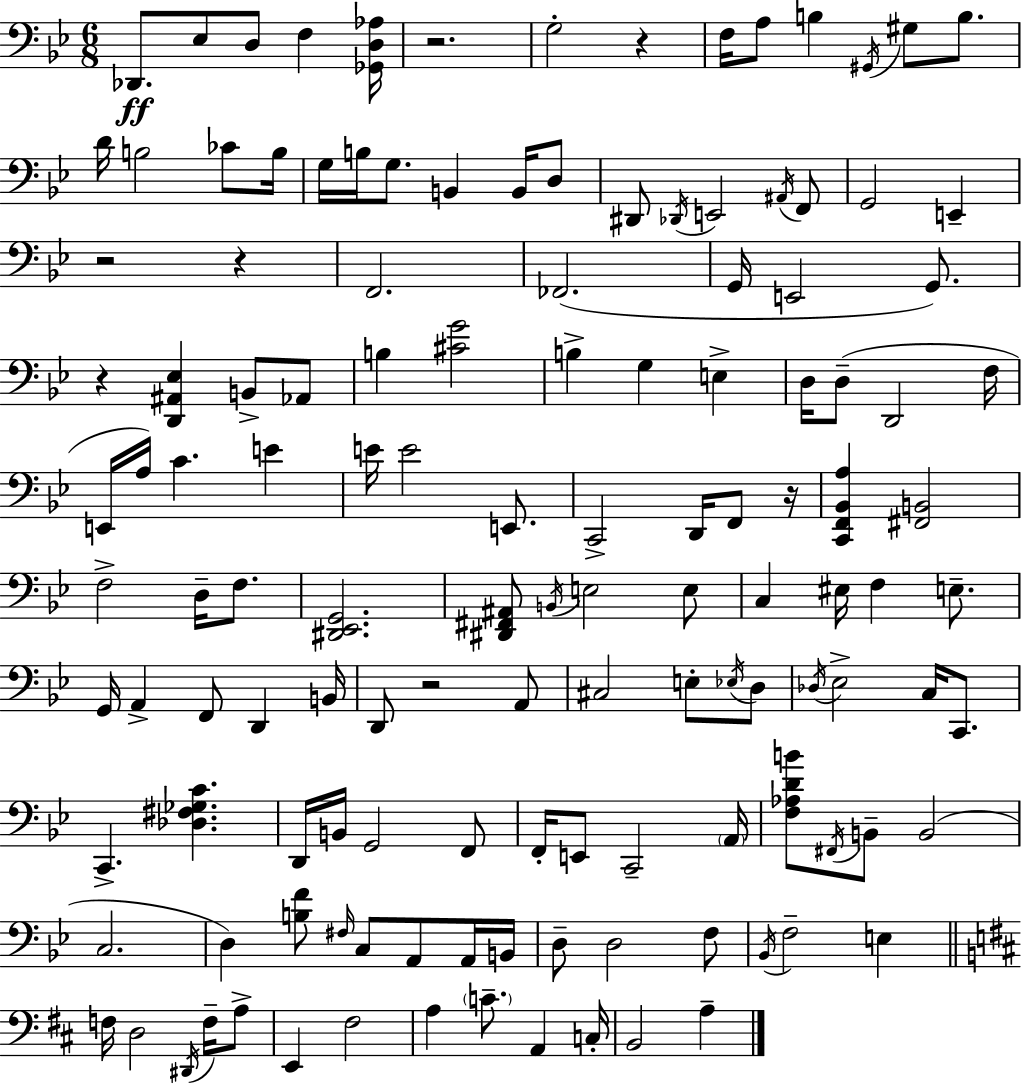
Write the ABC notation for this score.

X:1
T:
M:6/8
L:1/8
K:Gm clef=bass
!ff!_D,,3/2 E, =D, F,2 [_G,,=D,_A,]/2 | z6 | .G,4 z2 | F,/2 A, =B,2 {/^G,,/2} ^G, =B,3/2 |
D/2 =B,4 _C =B,/2 | G,/2 =B,/2 G,3/2 =B,,2 =B,,/2 D, | ^D,, {/_D,,/2} =E,,4 {/^A,,/2} F,, | G,,4 !tenuto!=E,,2 |
z4 z2 | F,,6 | (_F,,6 | G,,/2 =E,,4 G,,3/2) |
z2 [D,,^A,,E,]2 !accent!=B,, _A,, | =B,2 [^CG]4 | !accent!=B,2 G,2 !accent!=E,2 | D,/2 (!tenuto!D, D,,4 F,/2 |
=E,,/2 A,/2) C3 =E2 | =E/2 =E4 =E,,3/2 | !accent!C,,4 D,,/2 F,, z/2 | [C,,F,,B,,A,]2 [^F,,=B,,]4 |
!accent!F,4 !tenuto!D,/2 F,3/2 | [^D,,E,,G,,]6 | [^D,,^F,,^A,,] {/=B,,/2} =E,4 =E, | C,2 ^E,/2 F,2 !tenuto!=E,3/2 |
G,,/2 !accent!A,,2 F,, D,,2 =B,,/2 | D,, z4 A,, | ^C,4 .=E, {/_E,/2} D, | {/_D,/2} !accent!E,4 C,/2 C,,3/2 |
!accent!C,,3 [_D,^F,_G,C]3 | D,,/2 =B,,/2 G,,4 F,, | .F,,/2 =E,, !tenuto!C,,4 A,,/2 | [F,_A,D=B] {/^F,,/2} !tenuto!=B,, (=B,,4 |
C,6 | D,2) [=B,F] {^F,/2} C, A,, A,,/2 =B,,/2 | !tenuto!D, D,4 F, | {/B,,/2} !tenuto!F,4 =E,2 ||
K:D clef=bass
=F,/2 D,4 {/^D,,/2} !tenuto!=F,/2 !accent!A, | E,,2 F,4 | A,2 !tenuto!=C3/2 A,,2 .=C,/2 | B,,4 !tenuto!A,2 |]